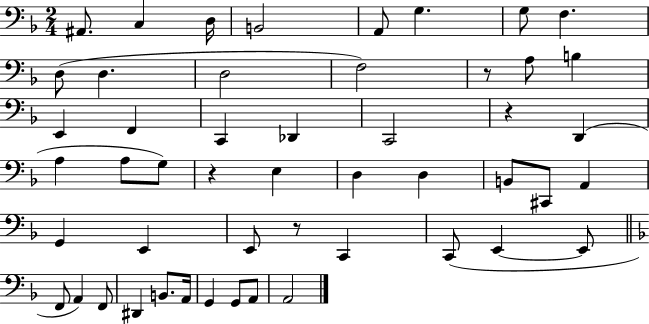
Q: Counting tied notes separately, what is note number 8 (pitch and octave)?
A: F3